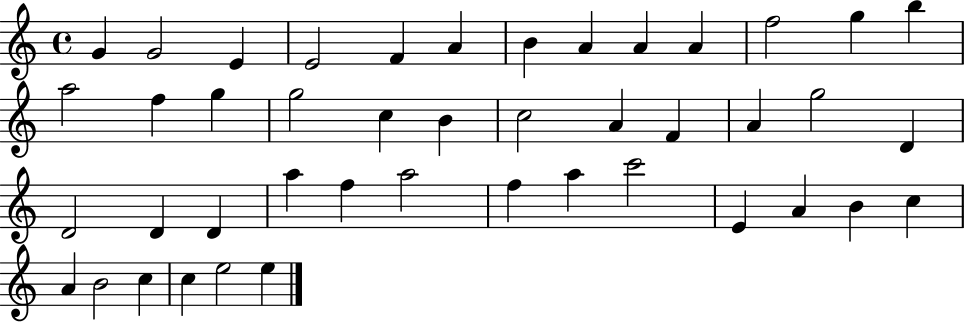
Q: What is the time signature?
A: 4/4